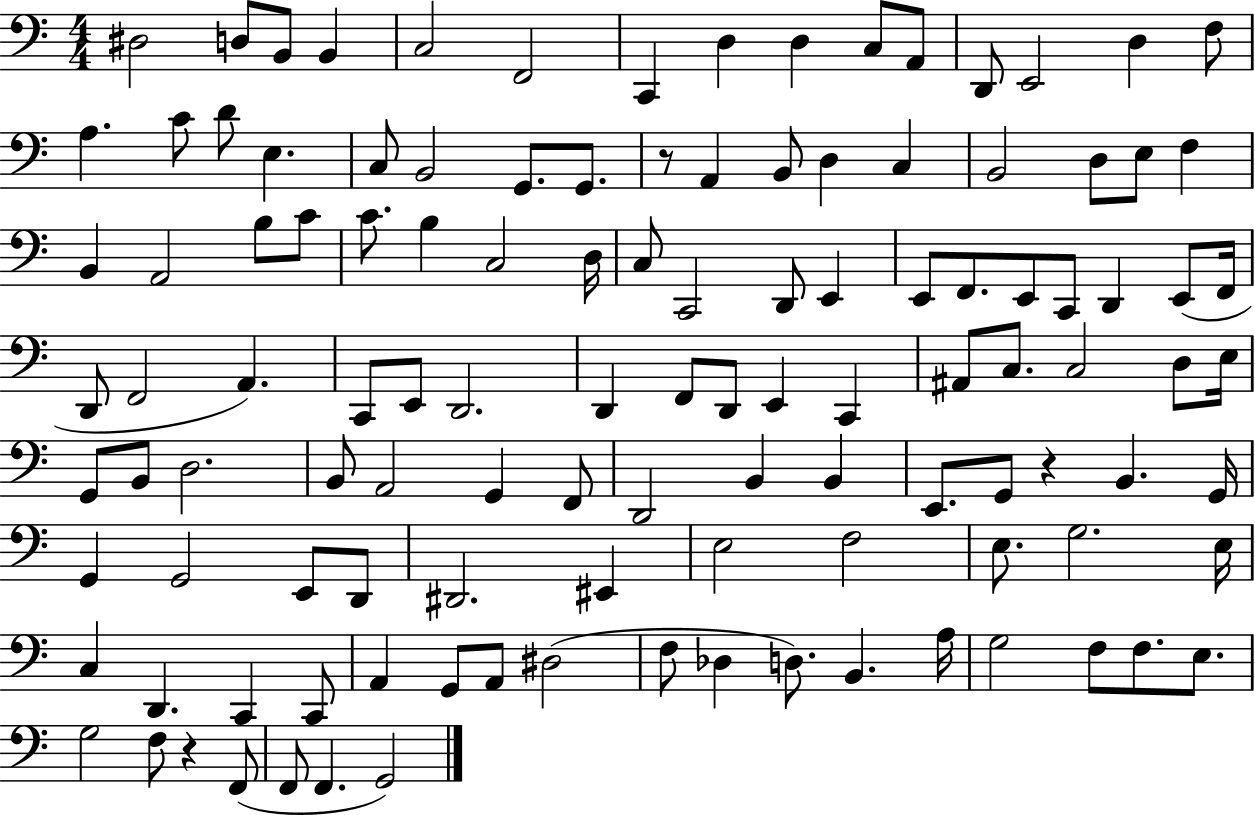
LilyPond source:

{
  \clef bass
  \numericTimeSignature
  \time 4/4
  \key c \major
  dis2 d8 b,8 b,4 | c2 f,2 | c,4 d4 d4 c8 a,8 | d,8 e,2 d4 f8 | \break a4. c'8 d'8 e4. | c8 b,2 g,8. g,8. | r8 a,4 b,8 d4 c4 | b,2 d8 e8 f4 | \break b,4 a,2 b8 c'8 | c'8. b4 c2 d16 | c8 c,2 d,8 e,4 | e,8 f,8. e,8 c,8 d,4 e,8( f,16 | \break d,8 f,2 a,4.) | c,8 e,8 d,2. | d,4 f,8 d,8 e,4 c,4 | ais,8 c8. c2 d8 e16 | \break g,8 b,8 d2. | b,8 a,2 g,4 f,8 | d,2 b,4 b,4 | e,8. g,8 r4 b,4. g,16 | \break g,4 g,2 e,8 d,8 | dis,2. eis,4 | e2 f2 | e8. g2. e16 | \break c4 d,4. c,4 c,8 | a,4 g,8 a,8 dis2( | f8 des4 d8.) b,4. a16 | g2 f8 f8. e8. | \break g2 f8 r4 f,8( | f,8 f,4. g,2) | \bar "|."
}